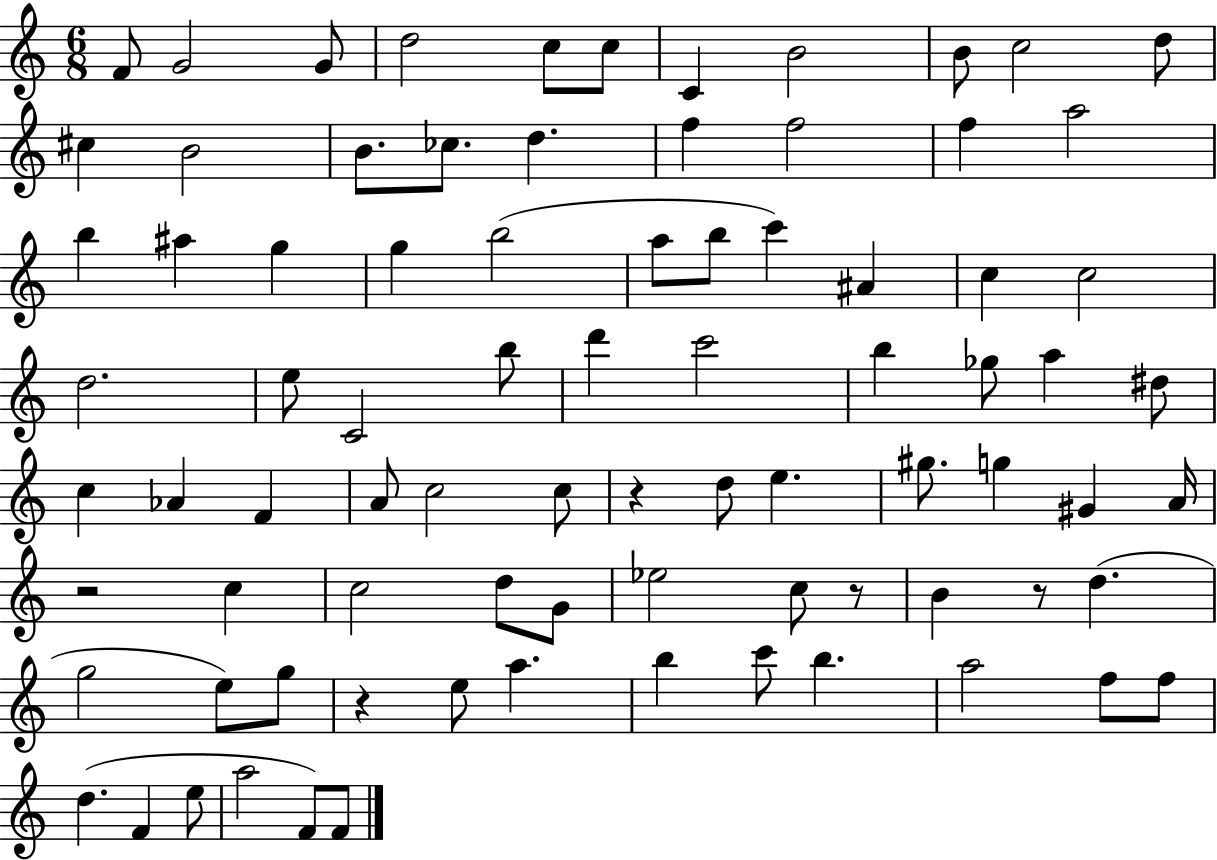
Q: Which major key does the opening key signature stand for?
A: C major